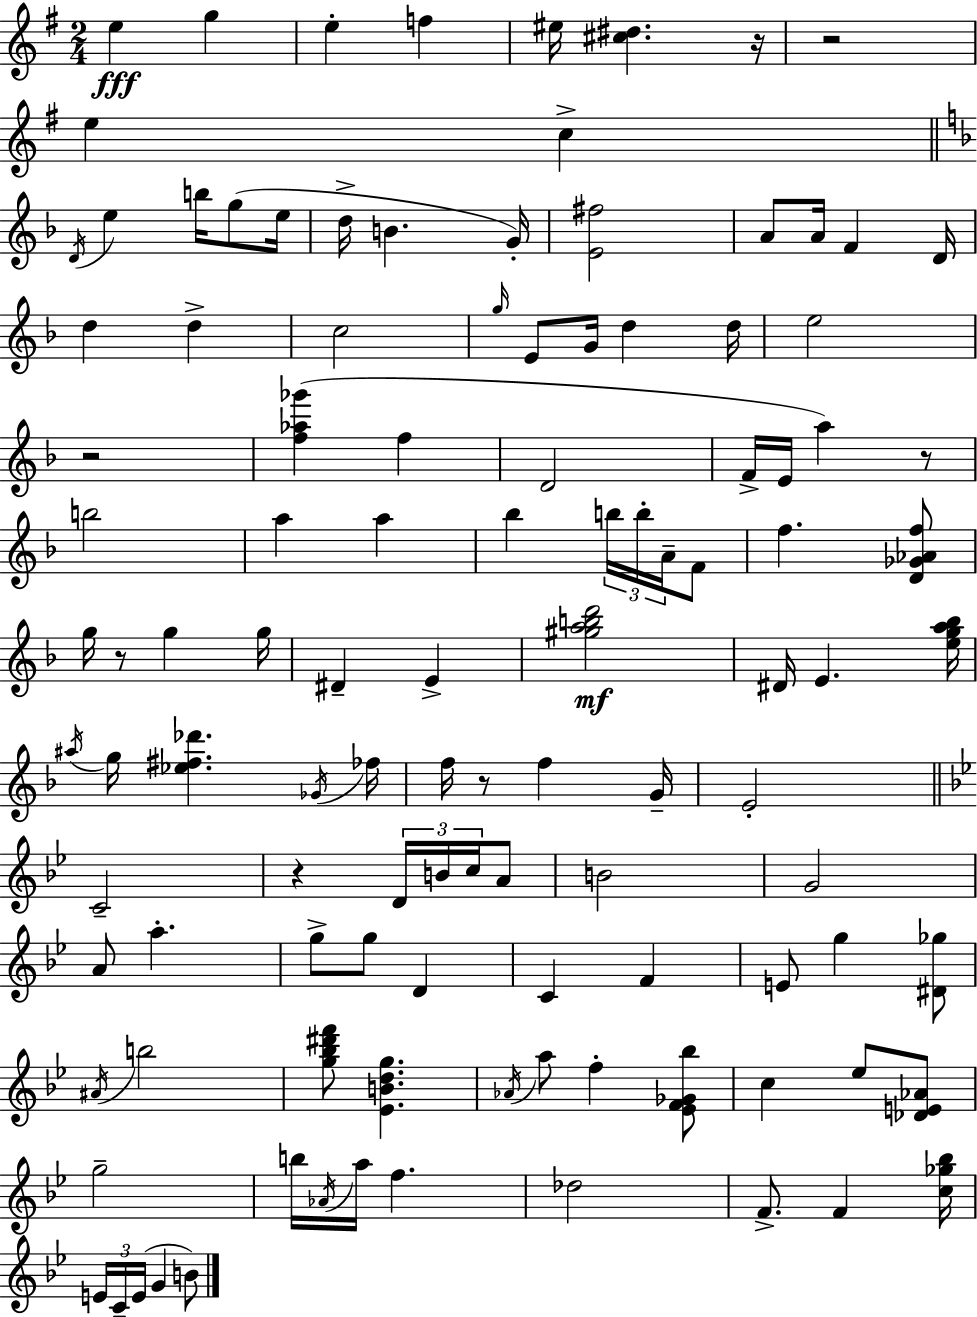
{
  \clef treble
  \numericTimeSignature
  \time 2/4
  \key e \minor
  e''4\fff g''4 | e''4-. f''4 | eis''16 <cis'' dis''>4. r16 | r2 | \break e''4 c''4-> | \bar "||" \break \key f \major \acciaccatura { d'16 } e''4 b''16 g''8( e''16 | d''16-> b'4. g'16-.) | <e' fis''>2 | a'8 a'16 f'4 d'16 | \break d''4 d''4-> | c''2 | \grace { g''16 } e'8 g'16 d''4 d''16 | e''2 | \break r2 | <f'' aes'' ges'''>4( f''4 | d'2 | f'16-> e'16 a''4) r8 | \break b''2 | a''4 a''4 | bes''4 \tuplet 3/2 { b''16 b''16-. a'16-- } f'8 | f''4. <d' ges' aes' f''>8 | \break g''16 r8 g''4 g''16 | dis'4-- e'4-> | <gis'' a'' b'' d'''>2\mf | dis'16 e'4. <e'' g'' a'' bes''>16 | \break \acciaccatura { ais''16 } g''16 <ees'' fis'' des'''>4. \acciaccatura { ges'16 } fes''16 | f''16 r8 f''4 g'16-- | e'2-. | \bar "||" \break \key g \minor c'2-- | r4 \tuplet 3/2 { d'16 b'16 c''16 } a'8 | b'2 | g'2 | \break a'8 a''4.-. | g''8-> g''8 d'4 | c'4 f'4 | e'8 g''4 <dis' ges''>8 | \break \acciaccatura { ais'16 } b''2 | <g'' bes'' dis''' f'''>8 <ees' b' d'' g''>4. | \acciaccatura { aes'16 } a''8 f''4-. <ees' f' ges' bes''>8 | c''4 ees''8 <des' e' aes'>8 | \break g''2-- | b''16 \acciaccatura { aes'16 } a''16 f''4. | des''2 | f'8.-> f'4 <c'' ges'' bes''>16 | \break \tuplet 3/2 { e'16 c'16-- e'16( } g'4 b'8) | \bar "|."
}